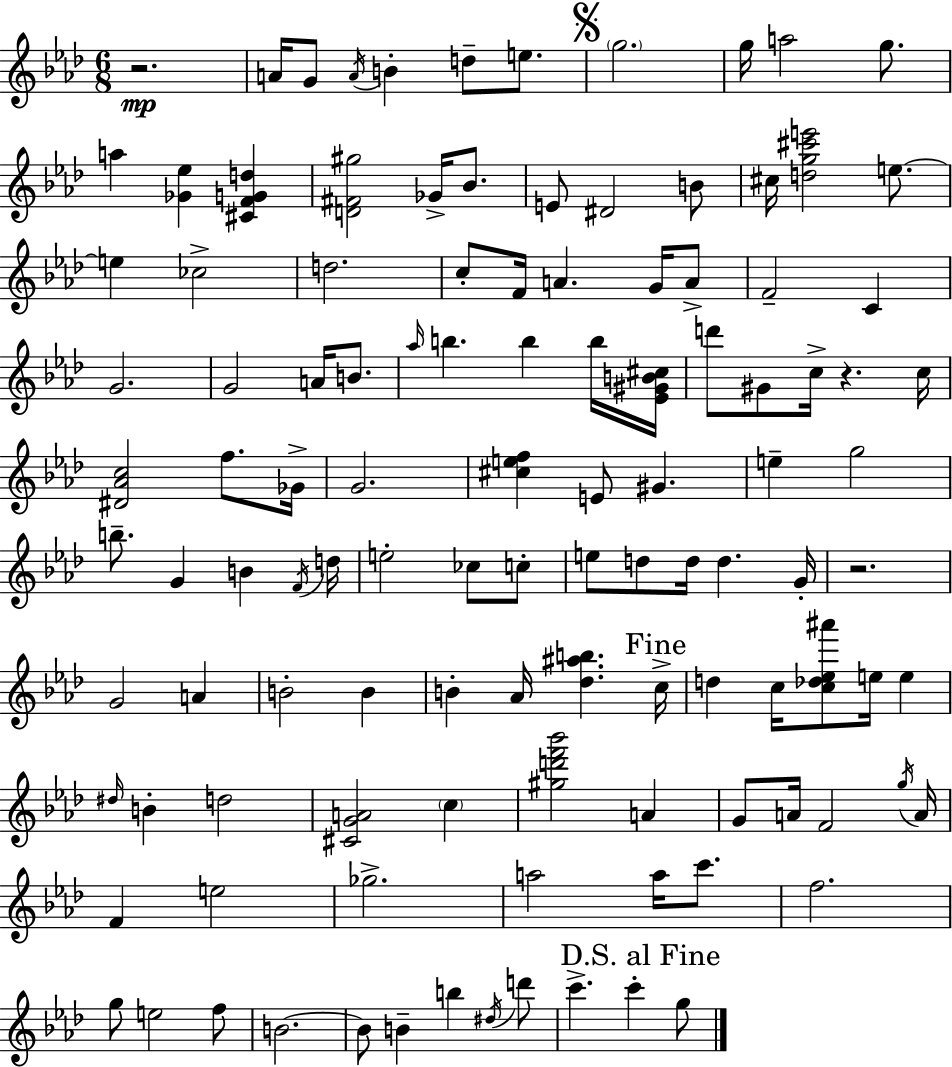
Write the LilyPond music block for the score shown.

{
  \clef treble
  \numericTimeSignature
  \time 6/8
  \key aes \major
  r2.\mp | a'16 g'8 \acciaccatura { a'16 } b'4-. d''8-- e''8. | \mark \markup { \musicglyph "scripts.segno" } \parenthesize g''2. | g''16 a''2 g''8. | \break a''4 <ges' ees''>4 <cis' f' g' d''>4 | <d' fis' gis''>2 ges'16-> bes'8. | e'8 dis'2 b'8 | cis''16 <d'' g'' cis''' e'''>2 e''8.~ | \break e''4 ces''2-> | d''2. | c''8-. f'16 a'4. g'16 a'8-> | f'2-- c'4 | \break g'2. | g'2 a'16 b'8. | \grace { aes''16 } b''4. b''4 b''16 <ees' gis' b' cis''>16 | d'''8 gis'8 c''16-> r4. c''16 | \break <dis' aes' c''>2 f''8. ges'16-> | g'2. | <cis'' e'' f''>4 e'8 gis'4. | e''4-- g''2 | \break b''8.-- g'4 b'4 \acciaccatura { f'16 } d''16 | e''2-. ces''8 c''8-. | e''8 d''8 d''16 d''4. g'16-. | r2. | \break g'2 a'4 | b'2-. b'4 | b'4-. aes'16 <des'' ais'' b''>4. c''16-> | \once \override Score.RehearsalMark.break-visibility = #begin-of-line-invisible \once \override Score.RehearsalMark.self-alignment-X = #RIGHT \mark "Fine" d''4 c''16 <c'' des'' ees'' ais'''>8 e''16 e''4 | \break \grace { dis''16 } b'4-. d''2 | <cis' g' a'>2 \parenthesize c''4 | <gis'' d''' f''' bes'''>2 a'4 | g'8 a'16 f'2 \acciaccatura { g''16 } a'16 | \break f'4 e''2 | ges''2.-> | a''2 a''16 c'''8. | f''2. | \break g''8 e''2 f''8 | b'2.~ | b'8 b'4-- b''4 \acciaccatura { dis''16 } d'''8 | c'''4.-> c'''4-. g''8 | \break \once \override Score.RehearsalMark.break-visibility = #begin-of-line-invisible \once \override Score.RehearsalMark.self-alignment-X = #RIGHT \mark "D.S. al Fine" \bar "|."
}